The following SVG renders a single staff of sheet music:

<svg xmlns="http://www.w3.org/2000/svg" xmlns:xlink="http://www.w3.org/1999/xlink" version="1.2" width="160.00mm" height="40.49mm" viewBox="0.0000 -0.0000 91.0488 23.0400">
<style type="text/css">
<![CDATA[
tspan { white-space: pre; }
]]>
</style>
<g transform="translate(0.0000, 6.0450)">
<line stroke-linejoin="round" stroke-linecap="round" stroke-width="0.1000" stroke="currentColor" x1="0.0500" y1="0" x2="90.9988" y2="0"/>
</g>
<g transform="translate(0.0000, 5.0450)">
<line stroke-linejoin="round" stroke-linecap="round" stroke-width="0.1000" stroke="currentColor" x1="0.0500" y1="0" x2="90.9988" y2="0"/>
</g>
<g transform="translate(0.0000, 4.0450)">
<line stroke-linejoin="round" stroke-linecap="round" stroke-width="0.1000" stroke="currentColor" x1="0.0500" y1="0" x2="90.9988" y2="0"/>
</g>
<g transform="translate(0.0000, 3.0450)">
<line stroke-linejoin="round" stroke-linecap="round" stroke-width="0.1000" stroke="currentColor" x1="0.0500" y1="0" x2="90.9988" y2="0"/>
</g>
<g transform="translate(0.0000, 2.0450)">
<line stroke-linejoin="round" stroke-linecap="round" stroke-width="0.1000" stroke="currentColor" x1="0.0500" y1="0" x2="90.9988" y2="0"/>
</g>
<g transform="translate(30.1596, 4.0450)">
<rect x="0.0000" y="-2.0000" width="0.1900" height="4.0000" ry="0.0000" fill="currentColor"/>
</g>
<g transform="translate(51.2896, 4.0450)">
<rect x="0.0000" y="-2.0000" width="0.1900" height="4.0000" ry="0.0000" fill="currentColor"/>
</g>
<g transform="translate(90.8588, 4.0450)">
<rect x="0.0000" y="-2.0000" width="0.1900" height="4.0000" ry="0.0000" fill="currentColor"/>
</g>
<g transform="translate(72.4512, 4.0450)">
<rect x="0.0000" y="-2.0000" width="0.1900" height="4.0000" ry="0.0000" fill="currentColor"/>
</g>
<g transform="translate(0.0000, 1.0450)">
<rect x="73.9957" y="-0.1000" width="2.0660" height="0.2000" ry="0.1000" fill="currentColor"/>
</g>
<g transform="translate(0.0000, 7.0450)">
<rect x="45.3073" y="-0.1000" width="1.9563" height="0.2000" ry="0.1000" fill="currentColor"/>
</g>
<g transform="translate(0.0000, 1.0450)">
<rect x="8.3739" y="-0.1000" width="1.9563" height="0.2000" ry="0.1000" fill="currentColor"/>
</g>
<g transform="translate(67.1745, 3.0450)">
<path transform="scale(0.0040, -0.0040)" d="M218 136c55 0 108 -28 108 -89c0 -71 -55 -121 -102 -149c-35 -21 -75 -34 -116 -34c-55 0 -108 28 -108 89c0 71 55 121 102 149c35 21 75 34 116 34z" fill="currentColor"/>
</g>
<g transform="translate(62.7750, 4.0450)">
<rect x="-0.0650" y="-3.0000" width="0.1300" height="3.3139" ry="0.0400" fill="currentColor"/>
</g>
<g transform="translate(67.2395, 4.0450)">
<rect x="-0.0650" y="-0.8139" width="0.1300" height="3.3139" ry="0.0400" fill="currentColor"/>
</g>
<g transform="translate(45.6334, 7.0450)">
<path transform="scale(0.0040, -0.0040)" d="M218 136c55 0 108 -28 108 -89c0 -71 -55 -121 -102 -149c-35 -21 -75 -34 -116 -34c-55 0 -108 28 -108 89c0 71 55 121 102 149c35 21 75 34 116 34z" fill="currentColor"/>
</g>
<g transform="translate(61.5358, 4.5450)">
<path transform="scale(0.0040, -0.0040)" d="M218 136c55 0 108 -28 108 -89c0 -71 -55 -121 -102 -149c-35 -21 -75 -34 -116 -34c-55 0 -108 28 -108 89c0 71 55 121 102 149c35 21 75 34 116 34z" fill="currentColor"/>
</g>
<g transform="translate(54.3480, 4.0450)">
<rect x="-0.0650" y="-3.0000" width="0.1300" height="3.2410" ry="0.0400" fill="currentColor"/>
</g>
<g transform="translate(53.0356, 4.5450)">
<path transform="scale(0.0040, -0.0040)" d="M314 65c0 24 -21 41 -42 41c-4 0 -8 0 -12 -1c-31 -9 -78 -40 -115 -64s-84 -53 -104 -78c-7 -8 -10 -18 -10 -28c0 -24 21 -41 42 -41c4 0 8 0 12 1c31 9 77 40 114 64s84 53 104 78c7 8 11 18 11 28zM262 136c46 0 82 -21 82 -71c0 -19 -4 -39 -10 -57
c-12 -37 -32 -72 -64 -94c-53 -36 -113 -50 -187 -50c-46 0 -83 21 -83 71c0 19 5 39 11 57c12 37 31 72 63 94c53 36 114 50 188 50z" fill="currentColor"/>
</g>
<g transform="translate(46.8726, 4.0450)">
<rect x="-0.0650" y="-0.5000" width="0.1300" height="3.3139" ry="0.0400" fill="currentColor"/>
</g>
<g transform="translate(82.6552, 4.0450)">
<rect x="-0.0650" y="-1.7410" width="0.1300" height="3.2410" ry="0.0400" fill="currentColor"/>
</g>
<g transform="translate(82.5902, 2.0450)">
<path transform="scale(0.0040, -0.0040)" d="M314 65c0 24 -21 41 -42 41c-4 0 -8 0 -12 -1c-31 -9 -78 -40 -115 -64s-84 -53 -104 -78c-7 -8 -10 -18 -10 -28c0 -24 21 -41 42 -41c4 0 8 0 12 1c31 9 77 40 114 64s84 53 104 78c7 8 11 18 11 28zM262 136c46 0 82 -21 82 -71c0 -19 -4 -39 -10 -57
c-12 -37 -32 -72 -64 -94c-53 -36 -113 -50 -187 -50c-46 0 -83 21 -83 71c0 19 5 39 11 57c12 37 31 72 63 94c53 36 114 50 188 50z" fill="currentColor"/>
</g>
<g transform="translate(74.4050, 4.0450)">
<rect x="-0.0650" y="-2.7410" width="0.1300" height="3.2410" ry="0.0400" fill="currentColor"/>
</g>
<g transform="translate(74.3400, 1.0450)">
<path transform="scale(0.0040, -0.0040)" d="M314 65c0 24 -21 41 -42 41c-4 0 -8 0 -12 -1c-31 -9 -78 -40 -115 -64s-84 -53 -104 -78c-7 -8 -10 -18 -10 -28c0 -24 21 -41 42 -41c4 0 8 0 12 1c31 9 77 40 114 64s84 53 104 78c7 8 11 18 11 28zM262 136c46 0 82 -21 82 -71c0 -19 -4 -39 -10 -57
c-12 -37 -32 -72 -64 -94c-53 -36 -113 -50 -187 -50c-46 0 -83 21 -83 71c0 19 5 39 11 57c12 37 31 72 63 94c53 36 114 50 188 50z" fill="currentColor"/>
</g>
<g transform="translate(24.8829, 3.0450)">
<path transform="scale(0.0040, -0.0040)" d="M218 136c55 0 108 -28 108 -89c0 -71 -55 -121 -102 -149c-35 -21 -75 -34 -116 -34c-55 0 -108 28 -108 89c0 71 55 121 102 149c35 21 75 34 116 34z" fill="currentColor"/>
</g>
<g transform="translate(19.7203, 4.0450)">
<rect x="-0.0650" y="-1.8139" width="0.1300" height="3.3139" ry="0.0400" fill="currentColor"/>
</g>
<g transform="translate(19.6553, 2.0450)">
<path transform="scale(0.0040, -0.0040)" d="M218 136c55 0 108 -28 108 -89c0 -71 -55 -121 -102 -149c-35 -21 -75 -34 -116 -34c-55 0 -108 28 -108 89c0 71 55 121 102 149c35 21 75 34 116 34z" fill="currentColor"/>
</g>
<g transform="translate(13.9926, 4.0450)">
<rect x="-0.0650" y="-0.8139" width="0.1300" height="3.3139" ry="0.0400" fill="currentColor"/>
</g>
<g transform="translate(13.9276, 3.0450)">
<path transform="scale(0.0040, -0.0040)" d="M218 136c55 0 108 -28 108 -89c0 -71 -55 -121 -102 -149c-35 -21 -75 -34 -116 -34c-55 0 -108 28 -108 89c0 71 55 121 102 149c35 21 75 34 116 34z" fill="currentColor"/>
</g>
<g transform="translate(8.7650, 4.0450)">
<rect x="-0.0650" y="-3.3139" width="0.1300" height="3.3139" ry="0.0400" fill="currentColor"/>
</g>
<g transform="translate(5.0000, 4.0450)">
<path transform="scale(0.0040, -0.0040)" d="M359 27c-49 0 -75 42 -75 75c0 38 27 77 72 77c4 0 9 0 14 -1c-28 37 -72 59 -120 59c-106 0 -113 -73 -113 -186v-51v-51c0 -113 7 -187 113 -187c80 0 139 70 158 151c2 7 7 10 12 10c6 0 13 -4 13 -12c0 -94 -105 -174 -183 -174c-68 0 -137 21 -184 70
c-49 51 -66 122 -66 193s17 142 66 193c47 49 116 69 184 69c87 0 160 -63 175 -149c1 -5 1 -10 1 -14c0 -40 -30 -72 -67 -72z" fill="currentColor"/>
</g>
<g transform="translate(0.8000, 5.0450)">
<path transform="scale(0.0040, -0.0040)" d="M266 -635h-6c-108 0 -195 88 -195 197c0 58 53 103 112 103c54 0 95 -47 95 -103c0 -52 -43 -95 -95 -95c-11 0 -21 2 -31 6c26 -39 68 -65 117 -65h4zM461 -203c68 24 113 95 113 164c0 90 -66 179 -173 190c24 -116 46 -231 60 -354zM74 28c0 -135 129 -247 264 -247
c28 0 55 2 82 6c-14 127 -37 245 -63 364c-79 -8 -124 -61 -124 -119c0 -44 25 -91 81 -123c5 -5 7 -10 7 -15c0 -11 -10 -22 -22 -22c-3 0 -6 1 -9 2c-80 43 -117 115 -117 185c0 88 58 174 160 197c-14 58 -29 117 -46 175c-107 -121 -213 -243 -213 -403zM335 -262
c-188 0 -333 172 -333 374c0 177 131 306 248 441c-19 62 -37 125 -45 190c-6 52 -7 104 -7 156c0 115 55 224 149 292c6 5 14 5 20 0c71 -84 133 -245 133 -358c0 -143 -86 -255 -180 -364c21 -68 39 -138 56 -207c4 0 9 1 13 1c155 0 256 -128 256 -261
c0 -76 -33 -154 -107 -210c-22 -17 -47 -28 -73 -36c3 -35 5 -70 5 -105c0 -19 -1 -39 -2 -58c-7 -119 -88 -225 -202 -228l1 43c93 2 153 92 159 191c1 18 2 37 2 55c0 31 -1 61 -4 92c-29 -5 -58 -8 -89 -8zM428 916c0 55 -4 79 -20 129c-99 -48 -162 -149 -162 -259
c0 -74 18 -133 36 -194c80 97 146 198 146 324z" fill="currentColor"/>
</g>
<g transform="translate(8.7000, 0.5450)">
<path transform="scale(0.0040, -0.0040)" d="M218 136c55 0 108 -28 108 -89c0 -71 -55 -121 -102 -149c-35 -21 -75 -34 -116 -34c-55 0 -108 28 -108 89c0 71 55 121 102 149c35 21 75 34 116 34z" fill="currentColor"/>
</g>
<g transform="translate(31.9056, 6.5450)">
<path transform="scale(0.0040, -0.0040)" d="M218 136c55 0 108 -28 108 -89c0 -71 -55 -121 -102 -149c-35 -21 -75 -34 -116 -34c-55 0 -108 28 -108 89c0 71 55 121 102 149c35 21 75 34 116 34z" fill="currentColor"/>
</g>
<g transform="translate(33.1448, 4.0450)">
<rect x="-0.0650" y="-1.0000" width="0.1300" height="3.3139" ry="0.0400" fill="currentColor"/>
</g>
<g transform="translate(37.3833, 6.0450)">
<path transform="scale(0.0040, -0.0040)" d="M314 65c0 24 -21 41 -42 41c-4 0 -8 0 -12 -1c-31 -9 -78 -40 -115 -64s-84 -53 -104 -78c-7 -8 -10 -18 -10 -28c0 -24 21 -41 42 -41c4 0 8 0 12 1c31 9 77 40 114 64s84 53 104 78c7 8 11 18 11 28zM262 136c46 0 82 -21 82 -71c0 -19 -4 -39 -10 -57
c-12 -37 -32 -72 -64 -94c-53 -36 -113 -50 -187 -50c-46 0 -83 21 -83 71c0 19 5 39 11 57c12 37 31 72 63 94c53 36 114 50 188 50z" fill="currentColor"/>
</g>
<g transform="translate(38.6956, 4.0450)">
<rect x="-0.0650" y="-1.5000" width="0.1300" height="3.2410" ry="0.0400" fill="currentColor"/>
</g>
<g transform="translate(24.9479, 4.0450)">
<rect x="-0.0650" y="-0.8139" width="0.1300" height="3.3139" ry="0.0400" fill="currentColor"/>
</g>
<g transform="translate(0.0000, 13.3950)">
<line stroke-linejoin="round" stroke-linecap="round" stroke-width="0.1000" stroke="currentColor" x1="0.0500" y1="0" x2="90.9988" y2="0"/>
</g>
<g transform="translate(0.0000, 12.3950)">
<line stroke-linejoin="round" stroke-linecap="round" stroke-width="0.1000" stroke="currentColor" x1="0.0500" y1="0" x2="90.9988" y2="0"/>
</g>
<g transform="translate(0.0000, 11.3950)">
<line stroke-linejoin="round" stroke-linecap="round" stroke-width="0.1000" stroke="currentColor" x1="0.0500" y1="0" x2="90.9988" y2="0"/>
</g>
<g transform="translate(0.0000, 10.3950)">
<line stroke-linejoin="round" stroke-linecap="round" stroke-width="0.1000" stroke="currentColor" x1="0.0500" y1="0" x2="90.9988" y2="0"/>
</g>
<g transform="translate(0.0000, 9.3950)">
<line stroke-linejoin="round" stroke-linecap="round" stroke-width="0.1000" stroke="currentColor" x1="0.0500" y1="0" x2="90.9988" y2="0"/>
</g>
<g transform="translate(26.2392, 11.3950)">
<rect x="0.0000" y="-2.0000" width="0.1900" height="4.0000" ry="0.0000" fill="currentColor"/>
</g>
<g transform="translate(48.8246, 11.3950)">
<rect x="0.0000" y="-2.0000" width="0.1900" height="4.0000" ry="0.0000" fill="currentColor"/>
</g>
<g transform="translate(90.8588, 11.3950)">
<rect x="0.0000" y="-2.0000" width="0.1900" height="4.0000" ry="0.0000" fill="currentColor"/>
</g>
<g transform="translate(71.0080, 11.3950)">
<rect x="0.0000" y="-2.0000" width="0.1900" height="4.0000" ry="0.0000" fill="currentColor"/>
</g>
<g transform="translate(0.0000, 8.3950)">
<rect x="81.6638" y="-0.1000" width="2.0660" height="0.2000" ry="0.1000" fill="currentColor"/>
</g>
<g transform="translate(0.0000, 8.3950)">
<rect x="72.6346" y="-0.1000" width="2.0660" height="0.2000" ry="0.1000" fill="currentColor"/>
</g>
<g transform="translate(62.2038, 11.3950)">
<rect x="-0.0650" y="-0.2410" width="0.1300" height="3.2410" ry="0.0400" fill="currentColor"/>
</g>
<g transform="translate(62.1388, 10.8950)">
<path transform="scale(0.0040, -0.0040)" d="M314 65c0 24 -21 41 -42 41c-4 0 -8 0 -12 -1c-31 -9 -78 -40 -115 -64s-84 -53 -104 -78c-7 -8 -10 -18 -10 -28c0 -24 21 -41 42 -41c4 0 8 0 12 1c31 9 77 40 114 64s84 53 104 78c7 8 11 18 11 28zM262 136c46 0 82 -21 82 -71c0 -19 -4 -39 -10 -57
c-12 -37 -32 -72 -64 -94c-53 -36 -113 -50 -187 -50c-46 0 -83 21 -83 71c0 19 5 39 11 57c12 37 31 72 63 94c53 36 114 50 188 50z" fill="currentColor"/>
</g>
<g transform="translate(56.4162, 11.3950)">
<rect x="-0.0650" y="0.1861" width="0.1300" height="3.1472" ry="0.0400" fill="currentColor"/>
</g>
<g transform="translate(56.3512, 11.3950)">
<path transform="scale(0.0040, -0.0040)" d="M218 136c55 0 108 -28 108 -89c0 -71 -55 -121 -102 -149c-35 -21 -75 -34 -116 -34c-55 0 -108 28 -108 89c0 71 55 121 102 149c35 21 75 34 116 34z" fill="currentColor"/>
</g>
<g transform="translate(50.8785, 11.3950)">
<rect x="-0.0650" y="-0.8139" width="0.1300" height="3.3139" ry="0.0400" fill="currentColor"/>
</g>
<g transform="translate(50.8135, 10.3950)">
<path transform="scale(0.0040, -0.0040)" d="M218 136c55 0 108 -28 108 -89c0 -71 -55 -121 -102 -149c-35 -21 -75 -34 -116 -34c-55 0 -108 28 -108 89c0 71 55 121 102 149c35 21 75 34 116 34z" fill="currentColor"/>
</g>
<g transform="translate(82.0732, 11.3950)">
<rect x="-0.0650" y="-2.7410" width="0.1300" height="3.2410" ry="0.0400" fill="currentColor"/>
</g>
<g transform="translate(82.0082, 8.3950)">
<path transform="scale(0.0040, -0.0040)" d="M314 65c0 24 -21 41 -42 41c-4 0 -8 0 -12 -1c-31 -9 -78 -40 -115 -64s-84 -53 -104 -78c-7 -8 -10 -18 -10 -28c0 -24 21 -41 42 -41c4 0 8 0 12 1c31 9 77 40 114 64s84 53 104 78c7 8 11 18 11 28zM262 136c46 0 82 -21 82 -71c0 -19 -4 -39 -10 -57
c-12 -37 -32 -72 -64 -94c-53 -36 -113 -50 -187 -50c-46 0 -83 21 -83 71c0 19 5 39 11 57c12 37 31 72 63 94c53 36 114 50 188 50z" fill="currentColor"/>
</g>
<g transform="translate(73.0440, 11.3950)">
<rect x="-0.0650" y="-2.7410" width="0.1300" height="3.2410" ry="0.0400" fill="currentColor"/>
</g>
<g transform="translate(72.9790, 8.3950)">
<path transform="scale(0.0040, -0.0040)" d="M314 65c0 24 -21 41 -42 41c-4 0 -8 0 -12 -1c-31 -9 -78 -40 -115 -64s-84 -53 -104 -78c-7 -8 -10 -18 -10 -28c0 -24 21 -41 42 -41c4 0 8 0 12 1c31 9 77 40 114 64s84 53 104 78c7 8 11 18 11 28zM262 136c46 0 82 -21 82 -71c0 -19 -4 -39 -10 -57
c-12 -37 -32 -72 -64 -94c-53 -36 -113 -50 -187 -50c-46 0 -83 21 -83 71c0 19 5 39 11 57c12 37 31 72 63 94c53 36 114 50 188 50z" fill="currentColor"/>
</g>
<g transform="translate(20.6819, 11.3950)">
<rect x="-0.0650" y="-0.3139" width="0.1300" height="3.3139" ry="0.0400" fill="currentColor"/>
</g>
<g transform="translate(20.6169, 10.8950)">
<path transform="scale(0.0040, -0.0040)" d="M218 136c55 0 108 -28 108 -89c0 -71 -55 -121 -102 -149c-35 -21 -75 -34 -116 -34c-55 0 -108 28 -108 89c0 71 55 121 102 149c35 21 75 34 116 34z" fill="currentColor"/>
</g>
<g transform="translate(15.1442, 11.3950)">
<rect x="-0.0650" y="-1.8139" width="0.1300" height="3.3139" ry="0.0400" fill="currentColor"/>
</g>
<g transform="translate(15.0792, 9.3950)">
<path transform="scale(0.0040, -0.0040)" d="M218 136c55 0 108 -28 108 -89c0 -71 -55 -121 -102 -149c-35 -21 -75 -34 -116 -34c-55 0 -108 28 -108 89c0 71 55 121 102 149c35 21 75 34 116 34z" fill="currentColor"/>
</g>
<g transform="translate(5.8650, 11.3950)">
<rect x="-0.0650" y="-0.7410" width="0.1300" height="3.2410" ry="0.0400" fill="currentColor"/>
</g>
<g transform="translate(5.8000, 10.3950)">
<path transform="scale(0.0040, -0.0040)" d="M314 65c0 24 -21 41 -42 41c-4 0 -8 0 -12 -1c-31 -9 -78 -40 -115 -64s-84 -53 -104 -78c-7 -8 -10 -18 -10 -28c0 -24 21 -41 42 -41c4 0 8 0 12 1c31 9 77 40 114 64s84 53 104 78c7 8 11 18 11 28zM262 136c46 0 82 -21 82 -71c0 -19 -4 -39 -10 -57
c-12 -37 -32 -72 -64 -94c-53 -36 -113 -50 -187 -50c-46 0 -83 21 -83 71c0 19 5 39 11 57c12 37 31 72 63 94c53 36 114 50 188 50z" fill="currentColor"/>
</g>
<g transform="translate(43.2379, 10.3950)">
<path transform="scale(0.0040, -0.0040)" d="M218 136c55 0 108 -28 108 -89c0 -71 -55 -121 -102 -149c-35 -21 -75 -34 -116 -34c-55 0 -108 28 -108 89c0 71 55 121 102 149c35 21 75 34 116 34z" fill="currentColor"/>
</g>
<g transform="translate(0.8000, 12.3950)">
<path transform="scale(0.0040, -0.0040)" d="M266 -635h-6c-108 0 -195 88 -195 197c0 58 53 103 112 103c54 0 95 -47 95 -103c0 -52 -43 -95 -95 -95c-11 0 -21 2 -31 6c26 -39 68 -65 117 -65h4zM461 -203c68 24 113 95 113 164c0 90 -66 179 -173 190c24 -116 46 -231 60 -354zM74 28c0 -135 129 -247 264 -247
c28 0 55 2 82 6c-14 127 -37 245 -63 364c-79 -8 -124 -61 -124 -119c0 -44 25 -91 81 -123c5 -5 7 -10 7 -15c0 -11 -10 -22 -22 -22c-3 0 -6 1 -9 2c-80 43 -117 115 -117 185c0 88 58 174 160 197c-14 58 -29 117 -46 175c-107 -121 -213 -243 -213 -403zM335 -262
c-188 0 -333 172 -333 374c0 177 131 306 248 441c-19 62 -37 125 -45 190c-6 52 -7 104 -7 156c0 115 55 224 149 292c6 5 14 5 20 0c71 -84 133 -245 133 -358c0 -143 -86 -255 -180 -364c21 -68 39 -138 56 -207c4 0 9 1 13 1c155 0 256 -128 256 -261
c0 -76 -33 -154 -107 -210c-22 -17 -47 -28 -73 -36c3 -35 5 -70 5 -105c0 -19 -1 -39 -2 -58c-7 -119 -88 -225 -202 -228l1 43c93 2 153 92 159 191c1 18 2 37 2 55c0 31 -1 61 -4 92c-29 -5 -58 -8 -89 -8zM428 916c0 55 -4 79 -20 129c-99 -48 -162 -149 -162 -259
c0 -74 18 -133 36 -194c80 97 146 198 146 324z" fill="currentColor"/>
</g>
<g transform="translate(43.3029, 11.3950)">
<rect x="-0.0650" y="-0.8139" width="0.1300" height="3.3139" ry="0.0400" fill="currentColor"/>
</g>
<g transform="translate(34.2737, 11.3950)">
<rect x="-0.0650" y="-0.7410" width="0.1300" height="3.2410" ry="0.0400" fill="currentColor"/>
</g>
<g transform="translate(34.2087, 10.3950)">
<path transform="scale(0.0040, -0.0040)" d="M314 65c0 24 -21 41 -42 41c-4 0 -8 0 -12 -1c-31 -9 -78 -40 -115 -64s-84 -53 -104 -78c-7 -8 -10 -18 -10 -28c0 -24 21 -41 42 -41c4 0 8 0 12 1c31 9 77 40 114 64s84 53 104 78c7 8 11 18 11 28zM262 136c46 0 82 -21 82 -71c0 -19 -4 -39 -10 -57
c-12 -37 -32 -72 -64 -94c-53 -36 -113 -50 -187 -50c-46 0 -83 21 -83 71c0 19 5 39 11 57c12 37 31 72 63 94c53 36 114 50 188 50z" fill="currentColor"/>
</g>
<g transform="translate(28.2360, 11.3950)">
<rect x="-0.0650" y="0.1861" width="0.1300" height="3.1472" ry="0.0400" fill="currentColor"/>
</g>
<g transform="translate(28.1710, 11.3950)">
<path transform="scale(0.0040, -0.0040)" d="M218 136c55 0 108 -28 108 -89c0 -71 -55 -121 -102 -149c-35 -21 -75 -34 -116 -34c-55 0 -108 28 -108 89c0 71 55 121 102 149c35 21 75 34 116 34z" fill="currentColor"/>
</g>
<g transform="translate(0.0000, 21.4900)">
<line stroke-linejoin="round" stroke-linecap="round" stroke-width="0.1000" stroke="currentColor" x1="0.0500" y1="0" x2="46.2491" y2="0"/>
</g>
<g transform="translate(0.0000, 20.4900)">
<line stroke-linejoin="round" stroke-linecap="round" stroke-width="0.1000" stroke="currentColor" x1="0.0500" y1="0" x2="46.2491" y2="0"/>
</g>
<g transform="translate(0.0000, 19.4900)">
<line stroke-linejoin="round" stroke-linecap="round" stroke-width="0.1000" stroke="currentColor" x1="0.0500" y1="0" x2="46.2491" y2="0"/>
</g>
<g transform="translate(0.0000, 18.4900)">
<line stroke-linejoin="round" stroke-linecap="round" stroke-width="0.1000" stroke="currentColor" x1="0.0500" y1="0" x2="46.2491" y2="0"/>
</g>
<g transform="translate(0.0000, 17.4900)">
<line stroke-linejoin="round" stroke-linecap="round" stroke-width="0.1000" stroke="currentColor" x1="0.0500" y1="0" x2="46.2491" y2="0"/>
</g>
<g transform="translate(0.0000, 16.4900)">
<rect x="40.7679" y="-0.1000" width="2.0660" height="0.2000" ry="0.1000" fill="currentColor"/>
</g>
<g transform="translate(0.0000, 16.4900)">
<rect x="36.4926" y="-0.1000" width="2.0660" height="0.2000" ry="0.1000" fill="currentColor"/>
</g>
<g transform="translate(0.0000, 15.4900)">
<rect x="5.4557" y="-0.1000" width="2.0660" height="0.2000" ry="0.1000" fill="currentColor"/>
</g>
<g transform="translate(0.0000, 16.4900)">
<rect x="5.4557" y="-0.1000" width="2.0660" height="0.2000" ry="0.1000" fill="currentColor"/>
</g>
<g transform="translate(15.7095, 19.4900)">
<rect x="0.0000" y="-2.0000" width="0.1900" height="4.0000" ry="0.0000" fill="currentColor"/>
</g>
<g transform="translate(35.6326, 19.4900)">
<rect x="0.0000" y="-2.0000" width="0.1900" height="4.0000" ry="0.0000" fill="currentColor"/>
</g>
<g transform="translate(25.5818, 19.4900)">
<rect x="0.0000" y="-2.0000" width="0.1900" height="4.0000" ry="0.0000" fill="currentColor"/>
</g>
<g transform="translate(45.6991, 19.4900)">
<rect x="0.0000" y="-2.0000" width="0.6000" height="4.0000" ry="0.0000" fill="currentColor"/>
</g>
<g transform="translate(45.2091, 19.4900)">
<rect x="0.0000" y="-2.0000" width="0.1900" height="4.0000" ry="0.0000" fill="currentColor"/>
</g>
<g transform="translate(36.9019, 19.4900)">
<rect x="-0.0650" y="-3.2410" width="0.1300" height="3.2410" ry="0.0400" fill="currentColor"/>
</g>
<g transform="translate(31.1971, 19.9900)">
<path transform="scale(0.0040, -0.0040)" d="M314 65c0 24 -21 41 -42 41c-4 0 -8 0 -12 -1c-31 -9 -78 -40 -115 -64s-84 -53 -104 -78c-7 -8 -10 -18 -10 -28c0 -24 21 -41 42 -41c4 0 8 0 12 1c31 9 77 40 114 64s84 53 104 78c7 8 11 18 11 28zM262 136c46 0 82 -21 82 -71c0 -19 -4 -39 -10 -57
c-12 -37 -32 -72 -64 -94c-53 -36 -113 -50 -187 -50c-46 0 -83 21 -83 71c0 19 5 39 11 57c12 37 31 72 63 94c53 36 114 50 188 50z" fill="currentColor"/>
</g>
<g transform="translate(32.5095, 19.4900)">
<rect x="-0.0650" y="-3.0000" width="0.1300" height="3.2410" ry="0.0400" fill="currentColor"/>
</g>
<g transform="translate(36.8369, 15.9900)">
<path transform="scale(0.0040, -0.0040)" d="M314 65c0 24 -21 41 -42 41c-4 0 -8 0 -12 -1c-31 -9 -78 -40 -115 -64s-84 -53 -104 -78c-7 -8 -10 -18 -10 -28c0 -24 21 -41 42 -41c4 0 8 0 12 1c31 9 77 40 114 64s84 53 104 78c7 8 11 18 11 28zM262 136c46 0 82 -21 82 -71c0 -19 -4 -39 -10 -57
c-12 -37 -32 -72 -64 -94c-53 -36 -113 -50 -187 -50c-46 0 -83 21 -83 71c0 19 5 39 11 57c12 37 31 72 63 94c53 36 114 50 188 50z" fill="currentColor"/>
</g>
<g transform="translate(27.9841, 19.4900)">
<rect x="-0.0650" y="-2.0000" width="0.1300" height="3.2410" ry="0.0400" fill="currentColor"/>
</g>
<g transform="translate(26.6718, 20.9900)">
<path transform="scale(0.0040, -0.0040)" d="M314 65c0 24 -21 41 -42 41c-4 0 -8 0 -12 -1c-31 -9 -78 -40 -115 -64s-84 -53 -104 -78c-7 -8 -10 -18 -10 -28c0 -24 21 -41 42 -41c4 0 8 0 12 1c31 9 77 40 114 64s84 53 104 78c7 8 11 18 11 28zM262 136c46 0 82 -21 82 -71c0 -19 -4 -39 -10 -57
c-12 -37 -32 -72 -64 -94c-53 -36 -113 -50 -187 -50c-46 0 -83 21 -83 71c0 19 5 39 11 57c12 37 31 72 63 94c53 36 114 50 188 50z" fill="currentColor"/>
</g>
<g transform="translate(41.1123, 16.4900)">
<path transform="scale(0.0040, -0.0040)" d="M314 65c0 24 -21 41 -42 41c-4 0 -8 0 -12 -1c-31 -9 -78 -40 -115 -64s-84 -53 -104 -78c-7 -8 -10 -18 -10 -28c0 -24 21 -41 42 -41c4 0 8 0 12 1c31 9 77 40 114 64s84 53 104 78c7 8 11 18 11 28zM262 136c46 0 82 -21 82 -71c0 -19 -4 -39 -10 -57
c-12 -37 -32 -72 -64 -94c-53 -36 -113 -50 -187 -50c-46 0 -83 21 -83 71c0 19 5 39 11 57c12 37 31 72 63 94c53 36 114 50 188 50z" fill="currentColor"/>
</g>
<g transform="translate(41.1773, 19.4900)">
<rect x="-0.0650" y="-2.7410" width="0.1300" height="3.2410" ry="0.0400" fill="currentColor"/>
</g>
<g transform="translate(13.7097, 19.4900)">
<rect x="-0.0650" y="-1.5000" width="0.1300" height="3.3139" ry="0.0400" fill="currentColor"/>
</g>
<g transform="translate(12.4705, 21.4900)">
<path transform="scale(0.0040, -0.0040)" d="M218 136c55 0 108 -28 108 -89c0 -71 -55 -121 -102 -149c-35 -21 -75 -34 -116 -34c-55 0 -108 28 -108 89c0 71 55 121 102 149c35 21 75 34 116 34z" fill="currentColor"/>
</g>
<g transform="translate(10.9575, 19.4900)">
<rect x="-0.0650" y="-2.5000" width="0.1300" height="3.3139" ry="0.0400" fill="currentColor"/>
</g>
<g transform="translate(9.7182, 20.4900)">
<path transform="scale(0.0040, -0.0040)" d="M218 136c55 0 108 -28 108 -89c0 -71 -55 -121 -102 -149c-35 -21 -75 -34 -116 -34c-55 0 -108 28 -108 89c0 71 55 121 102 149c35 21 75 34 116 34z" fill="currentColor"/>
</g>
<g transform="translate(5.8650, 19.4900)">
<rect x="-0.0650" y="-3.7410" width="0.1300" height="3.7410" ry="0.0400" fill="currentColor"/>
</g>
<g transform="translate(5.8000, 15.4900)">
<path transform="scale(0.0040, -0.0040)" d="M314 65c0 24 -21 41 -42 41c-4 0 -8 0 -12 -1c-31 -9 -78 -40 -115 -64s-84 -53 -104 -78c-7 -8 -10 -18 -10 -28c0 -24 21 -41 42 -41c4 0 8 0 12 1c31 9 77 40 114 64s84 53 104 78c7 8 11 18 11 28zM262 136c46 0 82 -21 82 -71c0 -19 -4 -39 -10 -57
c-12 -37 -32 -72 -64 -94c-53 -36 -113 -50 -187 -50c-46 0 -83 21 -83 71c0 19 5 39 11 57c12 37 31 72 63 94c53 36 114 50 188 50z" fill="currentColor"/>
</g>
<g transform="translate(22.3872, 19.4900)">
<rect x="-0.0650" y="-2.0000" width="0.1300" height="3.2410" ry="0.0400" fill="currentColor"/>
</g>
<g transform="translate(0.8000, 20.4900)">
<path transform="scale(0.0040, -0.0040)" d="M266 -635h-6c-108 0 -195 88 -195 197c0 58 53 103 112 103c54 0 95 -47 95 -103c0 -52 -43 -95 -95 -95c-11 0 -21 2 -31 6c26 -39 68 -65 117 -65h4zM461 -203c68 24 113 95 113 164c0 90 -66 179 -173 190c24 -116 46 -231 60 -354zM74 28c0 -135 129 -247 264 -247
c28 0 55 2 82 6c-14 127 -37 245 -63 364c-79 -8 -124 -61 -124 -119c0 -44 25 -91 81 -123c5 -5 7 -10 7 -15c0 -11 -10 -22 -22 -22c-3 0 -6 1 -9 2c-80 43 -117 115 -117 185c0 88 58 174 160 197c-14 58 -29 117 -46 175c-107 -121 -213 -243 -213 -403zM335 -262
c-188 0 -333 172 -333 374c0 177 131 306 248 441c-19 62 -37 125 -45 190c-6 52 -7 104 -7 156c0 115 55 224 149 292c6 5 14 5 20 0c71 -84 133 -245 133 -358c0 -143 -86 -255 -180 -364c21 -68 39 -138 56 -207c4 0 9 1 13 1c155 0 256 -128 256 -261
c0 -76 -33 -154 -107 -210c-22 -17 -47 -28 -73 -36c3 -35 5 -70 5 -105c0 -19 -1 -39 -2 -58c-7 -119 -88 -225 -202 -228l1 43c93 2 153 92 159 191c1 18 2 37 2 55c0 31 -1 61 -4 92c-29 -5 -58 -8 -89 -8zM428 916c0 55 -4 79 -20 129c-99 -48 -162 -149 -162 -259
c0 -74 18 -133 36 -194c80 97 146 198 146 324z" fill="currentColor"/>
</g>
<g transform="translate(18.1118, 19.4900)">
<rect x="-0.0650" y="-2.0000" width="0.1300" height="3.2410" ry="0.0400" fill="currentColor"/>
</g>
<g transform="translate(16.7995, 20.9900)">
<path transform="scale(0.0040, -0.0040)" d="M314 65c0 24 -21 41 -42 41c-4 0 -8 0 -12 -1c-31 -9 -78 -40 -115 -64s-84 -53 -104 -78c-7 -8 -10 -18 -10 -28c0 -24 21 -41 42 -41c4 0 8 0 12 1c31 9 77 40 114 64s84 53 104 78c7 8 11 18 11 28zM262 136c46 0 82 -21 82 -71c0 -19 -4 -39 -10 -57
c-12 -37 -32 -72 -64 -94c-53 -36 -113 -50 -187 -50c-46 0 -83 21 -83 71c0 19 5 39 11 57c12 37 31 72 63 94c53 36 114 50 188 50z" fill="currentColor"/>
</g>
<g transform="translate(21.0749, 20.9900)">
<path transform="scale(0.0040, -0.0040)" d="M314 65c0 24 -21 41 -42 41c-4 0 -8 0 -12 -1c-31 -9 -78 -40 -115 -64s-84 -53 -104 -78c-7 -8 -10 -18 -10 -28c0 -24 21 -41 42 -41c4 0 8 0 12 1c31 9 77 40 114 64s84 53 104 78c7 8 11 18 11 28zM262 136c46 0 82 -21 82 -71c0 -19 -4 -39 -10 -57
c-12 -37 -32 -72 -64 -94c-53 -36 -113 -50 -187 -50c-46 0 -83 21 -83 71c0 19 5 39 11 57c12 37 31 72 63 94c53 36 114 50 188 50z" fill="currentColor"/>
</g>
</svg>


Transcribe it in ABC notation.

X:1
T:
M:C
L:1/8
K:C
b2 d2 f2 d2 | D2 E4 C2 | A4 A2 d2 | a4 f4 |
d4 f2 c2 | B2 d4 d2 | d2 B2 c4 | a4 a4 |
c'4 G2 E2 | F4 F4 | F4 A4 | b4 a4 |]